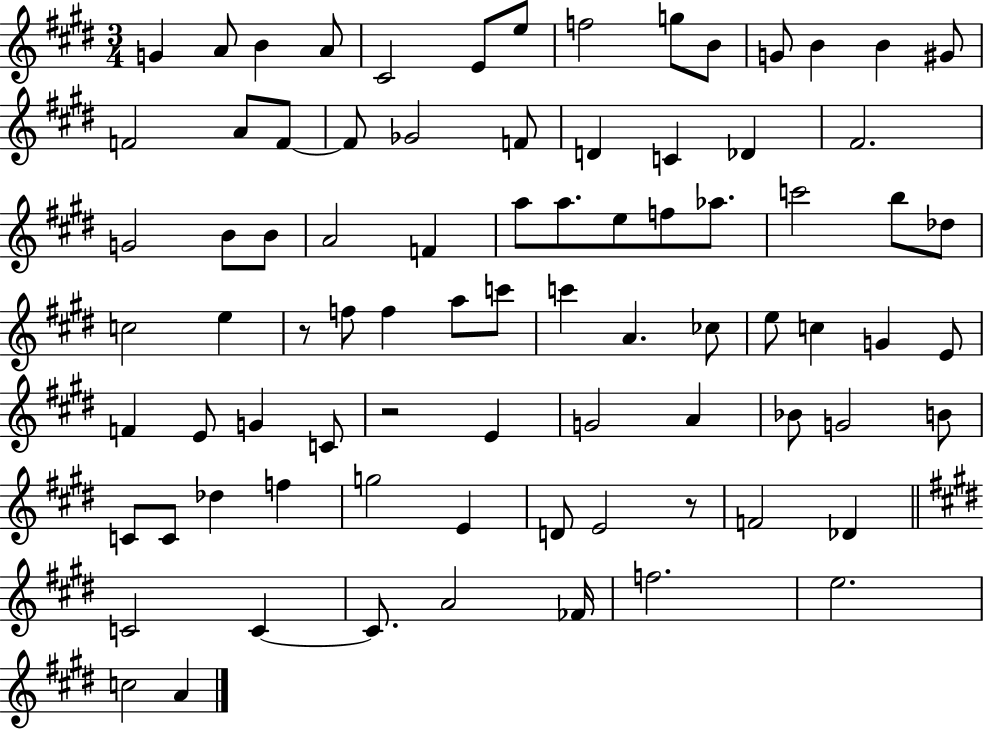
G4/q A4/e B4/q A4/e C#4/h E4/e E5/e F5/h G5/e B4/e G4/e B4/q B4/q G#4/e F4/h A4/e F4/e F4/e Gb4/h F4/e D4/q C4/q Db4/q F#4/h. G4/h B4/e B4/e A4/h F4/q A5/e A5/e. E5/e F5/e Ab5/e. C6/h B5/e Db5/e C5/h E5/q R/e F5/e F5/q A5/e C6/e C6/q A4/q. Cb5/e E5/e C5/q G4/q E4/e F4/q E4/e G4/q C4/e R/h E4/q G4/h A4/q Bb4/e G4/h B4/e C4/e C4/e Db5/q F5/q G5/h E4/q D4/e E4/h R/e F4/h Db4/q C4/h C4/q C4/e. A4/h Fb4/s F5/h. E5/h. C5/h A4/q